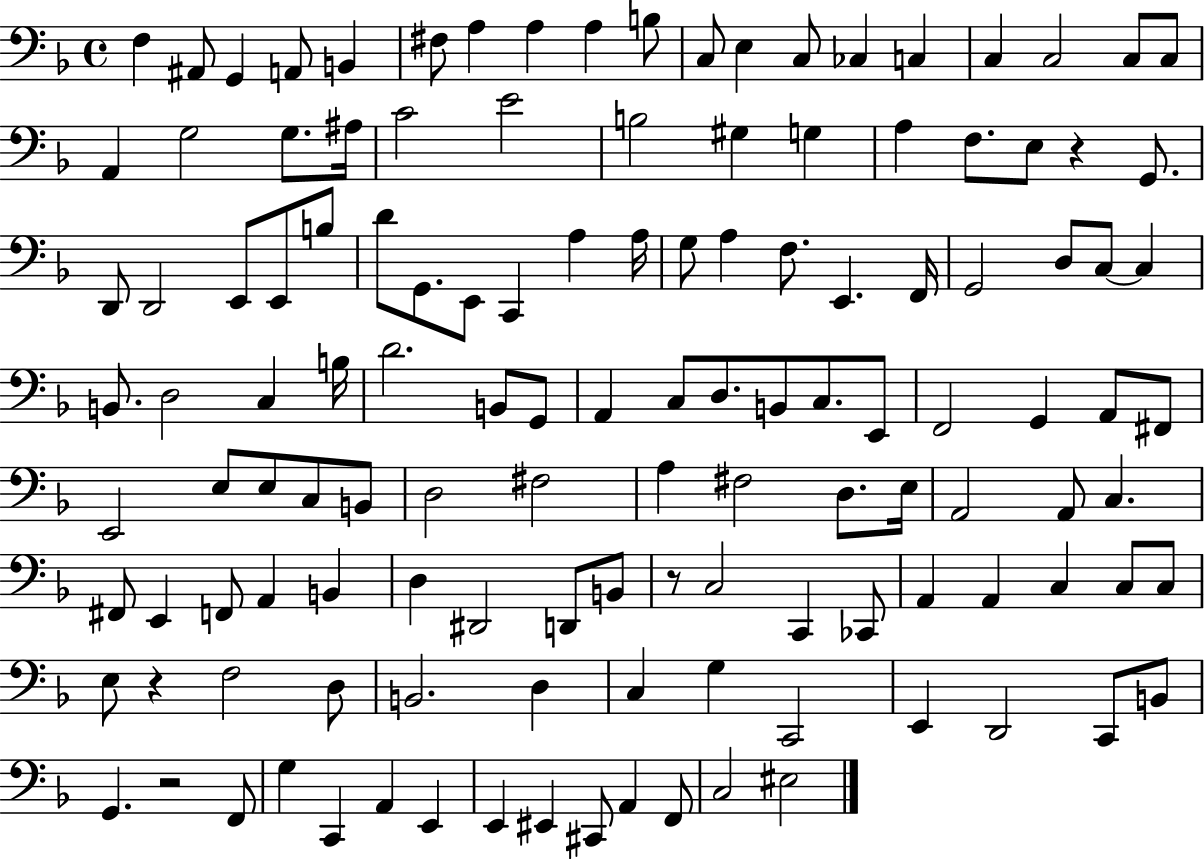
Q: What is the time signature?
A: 4/4